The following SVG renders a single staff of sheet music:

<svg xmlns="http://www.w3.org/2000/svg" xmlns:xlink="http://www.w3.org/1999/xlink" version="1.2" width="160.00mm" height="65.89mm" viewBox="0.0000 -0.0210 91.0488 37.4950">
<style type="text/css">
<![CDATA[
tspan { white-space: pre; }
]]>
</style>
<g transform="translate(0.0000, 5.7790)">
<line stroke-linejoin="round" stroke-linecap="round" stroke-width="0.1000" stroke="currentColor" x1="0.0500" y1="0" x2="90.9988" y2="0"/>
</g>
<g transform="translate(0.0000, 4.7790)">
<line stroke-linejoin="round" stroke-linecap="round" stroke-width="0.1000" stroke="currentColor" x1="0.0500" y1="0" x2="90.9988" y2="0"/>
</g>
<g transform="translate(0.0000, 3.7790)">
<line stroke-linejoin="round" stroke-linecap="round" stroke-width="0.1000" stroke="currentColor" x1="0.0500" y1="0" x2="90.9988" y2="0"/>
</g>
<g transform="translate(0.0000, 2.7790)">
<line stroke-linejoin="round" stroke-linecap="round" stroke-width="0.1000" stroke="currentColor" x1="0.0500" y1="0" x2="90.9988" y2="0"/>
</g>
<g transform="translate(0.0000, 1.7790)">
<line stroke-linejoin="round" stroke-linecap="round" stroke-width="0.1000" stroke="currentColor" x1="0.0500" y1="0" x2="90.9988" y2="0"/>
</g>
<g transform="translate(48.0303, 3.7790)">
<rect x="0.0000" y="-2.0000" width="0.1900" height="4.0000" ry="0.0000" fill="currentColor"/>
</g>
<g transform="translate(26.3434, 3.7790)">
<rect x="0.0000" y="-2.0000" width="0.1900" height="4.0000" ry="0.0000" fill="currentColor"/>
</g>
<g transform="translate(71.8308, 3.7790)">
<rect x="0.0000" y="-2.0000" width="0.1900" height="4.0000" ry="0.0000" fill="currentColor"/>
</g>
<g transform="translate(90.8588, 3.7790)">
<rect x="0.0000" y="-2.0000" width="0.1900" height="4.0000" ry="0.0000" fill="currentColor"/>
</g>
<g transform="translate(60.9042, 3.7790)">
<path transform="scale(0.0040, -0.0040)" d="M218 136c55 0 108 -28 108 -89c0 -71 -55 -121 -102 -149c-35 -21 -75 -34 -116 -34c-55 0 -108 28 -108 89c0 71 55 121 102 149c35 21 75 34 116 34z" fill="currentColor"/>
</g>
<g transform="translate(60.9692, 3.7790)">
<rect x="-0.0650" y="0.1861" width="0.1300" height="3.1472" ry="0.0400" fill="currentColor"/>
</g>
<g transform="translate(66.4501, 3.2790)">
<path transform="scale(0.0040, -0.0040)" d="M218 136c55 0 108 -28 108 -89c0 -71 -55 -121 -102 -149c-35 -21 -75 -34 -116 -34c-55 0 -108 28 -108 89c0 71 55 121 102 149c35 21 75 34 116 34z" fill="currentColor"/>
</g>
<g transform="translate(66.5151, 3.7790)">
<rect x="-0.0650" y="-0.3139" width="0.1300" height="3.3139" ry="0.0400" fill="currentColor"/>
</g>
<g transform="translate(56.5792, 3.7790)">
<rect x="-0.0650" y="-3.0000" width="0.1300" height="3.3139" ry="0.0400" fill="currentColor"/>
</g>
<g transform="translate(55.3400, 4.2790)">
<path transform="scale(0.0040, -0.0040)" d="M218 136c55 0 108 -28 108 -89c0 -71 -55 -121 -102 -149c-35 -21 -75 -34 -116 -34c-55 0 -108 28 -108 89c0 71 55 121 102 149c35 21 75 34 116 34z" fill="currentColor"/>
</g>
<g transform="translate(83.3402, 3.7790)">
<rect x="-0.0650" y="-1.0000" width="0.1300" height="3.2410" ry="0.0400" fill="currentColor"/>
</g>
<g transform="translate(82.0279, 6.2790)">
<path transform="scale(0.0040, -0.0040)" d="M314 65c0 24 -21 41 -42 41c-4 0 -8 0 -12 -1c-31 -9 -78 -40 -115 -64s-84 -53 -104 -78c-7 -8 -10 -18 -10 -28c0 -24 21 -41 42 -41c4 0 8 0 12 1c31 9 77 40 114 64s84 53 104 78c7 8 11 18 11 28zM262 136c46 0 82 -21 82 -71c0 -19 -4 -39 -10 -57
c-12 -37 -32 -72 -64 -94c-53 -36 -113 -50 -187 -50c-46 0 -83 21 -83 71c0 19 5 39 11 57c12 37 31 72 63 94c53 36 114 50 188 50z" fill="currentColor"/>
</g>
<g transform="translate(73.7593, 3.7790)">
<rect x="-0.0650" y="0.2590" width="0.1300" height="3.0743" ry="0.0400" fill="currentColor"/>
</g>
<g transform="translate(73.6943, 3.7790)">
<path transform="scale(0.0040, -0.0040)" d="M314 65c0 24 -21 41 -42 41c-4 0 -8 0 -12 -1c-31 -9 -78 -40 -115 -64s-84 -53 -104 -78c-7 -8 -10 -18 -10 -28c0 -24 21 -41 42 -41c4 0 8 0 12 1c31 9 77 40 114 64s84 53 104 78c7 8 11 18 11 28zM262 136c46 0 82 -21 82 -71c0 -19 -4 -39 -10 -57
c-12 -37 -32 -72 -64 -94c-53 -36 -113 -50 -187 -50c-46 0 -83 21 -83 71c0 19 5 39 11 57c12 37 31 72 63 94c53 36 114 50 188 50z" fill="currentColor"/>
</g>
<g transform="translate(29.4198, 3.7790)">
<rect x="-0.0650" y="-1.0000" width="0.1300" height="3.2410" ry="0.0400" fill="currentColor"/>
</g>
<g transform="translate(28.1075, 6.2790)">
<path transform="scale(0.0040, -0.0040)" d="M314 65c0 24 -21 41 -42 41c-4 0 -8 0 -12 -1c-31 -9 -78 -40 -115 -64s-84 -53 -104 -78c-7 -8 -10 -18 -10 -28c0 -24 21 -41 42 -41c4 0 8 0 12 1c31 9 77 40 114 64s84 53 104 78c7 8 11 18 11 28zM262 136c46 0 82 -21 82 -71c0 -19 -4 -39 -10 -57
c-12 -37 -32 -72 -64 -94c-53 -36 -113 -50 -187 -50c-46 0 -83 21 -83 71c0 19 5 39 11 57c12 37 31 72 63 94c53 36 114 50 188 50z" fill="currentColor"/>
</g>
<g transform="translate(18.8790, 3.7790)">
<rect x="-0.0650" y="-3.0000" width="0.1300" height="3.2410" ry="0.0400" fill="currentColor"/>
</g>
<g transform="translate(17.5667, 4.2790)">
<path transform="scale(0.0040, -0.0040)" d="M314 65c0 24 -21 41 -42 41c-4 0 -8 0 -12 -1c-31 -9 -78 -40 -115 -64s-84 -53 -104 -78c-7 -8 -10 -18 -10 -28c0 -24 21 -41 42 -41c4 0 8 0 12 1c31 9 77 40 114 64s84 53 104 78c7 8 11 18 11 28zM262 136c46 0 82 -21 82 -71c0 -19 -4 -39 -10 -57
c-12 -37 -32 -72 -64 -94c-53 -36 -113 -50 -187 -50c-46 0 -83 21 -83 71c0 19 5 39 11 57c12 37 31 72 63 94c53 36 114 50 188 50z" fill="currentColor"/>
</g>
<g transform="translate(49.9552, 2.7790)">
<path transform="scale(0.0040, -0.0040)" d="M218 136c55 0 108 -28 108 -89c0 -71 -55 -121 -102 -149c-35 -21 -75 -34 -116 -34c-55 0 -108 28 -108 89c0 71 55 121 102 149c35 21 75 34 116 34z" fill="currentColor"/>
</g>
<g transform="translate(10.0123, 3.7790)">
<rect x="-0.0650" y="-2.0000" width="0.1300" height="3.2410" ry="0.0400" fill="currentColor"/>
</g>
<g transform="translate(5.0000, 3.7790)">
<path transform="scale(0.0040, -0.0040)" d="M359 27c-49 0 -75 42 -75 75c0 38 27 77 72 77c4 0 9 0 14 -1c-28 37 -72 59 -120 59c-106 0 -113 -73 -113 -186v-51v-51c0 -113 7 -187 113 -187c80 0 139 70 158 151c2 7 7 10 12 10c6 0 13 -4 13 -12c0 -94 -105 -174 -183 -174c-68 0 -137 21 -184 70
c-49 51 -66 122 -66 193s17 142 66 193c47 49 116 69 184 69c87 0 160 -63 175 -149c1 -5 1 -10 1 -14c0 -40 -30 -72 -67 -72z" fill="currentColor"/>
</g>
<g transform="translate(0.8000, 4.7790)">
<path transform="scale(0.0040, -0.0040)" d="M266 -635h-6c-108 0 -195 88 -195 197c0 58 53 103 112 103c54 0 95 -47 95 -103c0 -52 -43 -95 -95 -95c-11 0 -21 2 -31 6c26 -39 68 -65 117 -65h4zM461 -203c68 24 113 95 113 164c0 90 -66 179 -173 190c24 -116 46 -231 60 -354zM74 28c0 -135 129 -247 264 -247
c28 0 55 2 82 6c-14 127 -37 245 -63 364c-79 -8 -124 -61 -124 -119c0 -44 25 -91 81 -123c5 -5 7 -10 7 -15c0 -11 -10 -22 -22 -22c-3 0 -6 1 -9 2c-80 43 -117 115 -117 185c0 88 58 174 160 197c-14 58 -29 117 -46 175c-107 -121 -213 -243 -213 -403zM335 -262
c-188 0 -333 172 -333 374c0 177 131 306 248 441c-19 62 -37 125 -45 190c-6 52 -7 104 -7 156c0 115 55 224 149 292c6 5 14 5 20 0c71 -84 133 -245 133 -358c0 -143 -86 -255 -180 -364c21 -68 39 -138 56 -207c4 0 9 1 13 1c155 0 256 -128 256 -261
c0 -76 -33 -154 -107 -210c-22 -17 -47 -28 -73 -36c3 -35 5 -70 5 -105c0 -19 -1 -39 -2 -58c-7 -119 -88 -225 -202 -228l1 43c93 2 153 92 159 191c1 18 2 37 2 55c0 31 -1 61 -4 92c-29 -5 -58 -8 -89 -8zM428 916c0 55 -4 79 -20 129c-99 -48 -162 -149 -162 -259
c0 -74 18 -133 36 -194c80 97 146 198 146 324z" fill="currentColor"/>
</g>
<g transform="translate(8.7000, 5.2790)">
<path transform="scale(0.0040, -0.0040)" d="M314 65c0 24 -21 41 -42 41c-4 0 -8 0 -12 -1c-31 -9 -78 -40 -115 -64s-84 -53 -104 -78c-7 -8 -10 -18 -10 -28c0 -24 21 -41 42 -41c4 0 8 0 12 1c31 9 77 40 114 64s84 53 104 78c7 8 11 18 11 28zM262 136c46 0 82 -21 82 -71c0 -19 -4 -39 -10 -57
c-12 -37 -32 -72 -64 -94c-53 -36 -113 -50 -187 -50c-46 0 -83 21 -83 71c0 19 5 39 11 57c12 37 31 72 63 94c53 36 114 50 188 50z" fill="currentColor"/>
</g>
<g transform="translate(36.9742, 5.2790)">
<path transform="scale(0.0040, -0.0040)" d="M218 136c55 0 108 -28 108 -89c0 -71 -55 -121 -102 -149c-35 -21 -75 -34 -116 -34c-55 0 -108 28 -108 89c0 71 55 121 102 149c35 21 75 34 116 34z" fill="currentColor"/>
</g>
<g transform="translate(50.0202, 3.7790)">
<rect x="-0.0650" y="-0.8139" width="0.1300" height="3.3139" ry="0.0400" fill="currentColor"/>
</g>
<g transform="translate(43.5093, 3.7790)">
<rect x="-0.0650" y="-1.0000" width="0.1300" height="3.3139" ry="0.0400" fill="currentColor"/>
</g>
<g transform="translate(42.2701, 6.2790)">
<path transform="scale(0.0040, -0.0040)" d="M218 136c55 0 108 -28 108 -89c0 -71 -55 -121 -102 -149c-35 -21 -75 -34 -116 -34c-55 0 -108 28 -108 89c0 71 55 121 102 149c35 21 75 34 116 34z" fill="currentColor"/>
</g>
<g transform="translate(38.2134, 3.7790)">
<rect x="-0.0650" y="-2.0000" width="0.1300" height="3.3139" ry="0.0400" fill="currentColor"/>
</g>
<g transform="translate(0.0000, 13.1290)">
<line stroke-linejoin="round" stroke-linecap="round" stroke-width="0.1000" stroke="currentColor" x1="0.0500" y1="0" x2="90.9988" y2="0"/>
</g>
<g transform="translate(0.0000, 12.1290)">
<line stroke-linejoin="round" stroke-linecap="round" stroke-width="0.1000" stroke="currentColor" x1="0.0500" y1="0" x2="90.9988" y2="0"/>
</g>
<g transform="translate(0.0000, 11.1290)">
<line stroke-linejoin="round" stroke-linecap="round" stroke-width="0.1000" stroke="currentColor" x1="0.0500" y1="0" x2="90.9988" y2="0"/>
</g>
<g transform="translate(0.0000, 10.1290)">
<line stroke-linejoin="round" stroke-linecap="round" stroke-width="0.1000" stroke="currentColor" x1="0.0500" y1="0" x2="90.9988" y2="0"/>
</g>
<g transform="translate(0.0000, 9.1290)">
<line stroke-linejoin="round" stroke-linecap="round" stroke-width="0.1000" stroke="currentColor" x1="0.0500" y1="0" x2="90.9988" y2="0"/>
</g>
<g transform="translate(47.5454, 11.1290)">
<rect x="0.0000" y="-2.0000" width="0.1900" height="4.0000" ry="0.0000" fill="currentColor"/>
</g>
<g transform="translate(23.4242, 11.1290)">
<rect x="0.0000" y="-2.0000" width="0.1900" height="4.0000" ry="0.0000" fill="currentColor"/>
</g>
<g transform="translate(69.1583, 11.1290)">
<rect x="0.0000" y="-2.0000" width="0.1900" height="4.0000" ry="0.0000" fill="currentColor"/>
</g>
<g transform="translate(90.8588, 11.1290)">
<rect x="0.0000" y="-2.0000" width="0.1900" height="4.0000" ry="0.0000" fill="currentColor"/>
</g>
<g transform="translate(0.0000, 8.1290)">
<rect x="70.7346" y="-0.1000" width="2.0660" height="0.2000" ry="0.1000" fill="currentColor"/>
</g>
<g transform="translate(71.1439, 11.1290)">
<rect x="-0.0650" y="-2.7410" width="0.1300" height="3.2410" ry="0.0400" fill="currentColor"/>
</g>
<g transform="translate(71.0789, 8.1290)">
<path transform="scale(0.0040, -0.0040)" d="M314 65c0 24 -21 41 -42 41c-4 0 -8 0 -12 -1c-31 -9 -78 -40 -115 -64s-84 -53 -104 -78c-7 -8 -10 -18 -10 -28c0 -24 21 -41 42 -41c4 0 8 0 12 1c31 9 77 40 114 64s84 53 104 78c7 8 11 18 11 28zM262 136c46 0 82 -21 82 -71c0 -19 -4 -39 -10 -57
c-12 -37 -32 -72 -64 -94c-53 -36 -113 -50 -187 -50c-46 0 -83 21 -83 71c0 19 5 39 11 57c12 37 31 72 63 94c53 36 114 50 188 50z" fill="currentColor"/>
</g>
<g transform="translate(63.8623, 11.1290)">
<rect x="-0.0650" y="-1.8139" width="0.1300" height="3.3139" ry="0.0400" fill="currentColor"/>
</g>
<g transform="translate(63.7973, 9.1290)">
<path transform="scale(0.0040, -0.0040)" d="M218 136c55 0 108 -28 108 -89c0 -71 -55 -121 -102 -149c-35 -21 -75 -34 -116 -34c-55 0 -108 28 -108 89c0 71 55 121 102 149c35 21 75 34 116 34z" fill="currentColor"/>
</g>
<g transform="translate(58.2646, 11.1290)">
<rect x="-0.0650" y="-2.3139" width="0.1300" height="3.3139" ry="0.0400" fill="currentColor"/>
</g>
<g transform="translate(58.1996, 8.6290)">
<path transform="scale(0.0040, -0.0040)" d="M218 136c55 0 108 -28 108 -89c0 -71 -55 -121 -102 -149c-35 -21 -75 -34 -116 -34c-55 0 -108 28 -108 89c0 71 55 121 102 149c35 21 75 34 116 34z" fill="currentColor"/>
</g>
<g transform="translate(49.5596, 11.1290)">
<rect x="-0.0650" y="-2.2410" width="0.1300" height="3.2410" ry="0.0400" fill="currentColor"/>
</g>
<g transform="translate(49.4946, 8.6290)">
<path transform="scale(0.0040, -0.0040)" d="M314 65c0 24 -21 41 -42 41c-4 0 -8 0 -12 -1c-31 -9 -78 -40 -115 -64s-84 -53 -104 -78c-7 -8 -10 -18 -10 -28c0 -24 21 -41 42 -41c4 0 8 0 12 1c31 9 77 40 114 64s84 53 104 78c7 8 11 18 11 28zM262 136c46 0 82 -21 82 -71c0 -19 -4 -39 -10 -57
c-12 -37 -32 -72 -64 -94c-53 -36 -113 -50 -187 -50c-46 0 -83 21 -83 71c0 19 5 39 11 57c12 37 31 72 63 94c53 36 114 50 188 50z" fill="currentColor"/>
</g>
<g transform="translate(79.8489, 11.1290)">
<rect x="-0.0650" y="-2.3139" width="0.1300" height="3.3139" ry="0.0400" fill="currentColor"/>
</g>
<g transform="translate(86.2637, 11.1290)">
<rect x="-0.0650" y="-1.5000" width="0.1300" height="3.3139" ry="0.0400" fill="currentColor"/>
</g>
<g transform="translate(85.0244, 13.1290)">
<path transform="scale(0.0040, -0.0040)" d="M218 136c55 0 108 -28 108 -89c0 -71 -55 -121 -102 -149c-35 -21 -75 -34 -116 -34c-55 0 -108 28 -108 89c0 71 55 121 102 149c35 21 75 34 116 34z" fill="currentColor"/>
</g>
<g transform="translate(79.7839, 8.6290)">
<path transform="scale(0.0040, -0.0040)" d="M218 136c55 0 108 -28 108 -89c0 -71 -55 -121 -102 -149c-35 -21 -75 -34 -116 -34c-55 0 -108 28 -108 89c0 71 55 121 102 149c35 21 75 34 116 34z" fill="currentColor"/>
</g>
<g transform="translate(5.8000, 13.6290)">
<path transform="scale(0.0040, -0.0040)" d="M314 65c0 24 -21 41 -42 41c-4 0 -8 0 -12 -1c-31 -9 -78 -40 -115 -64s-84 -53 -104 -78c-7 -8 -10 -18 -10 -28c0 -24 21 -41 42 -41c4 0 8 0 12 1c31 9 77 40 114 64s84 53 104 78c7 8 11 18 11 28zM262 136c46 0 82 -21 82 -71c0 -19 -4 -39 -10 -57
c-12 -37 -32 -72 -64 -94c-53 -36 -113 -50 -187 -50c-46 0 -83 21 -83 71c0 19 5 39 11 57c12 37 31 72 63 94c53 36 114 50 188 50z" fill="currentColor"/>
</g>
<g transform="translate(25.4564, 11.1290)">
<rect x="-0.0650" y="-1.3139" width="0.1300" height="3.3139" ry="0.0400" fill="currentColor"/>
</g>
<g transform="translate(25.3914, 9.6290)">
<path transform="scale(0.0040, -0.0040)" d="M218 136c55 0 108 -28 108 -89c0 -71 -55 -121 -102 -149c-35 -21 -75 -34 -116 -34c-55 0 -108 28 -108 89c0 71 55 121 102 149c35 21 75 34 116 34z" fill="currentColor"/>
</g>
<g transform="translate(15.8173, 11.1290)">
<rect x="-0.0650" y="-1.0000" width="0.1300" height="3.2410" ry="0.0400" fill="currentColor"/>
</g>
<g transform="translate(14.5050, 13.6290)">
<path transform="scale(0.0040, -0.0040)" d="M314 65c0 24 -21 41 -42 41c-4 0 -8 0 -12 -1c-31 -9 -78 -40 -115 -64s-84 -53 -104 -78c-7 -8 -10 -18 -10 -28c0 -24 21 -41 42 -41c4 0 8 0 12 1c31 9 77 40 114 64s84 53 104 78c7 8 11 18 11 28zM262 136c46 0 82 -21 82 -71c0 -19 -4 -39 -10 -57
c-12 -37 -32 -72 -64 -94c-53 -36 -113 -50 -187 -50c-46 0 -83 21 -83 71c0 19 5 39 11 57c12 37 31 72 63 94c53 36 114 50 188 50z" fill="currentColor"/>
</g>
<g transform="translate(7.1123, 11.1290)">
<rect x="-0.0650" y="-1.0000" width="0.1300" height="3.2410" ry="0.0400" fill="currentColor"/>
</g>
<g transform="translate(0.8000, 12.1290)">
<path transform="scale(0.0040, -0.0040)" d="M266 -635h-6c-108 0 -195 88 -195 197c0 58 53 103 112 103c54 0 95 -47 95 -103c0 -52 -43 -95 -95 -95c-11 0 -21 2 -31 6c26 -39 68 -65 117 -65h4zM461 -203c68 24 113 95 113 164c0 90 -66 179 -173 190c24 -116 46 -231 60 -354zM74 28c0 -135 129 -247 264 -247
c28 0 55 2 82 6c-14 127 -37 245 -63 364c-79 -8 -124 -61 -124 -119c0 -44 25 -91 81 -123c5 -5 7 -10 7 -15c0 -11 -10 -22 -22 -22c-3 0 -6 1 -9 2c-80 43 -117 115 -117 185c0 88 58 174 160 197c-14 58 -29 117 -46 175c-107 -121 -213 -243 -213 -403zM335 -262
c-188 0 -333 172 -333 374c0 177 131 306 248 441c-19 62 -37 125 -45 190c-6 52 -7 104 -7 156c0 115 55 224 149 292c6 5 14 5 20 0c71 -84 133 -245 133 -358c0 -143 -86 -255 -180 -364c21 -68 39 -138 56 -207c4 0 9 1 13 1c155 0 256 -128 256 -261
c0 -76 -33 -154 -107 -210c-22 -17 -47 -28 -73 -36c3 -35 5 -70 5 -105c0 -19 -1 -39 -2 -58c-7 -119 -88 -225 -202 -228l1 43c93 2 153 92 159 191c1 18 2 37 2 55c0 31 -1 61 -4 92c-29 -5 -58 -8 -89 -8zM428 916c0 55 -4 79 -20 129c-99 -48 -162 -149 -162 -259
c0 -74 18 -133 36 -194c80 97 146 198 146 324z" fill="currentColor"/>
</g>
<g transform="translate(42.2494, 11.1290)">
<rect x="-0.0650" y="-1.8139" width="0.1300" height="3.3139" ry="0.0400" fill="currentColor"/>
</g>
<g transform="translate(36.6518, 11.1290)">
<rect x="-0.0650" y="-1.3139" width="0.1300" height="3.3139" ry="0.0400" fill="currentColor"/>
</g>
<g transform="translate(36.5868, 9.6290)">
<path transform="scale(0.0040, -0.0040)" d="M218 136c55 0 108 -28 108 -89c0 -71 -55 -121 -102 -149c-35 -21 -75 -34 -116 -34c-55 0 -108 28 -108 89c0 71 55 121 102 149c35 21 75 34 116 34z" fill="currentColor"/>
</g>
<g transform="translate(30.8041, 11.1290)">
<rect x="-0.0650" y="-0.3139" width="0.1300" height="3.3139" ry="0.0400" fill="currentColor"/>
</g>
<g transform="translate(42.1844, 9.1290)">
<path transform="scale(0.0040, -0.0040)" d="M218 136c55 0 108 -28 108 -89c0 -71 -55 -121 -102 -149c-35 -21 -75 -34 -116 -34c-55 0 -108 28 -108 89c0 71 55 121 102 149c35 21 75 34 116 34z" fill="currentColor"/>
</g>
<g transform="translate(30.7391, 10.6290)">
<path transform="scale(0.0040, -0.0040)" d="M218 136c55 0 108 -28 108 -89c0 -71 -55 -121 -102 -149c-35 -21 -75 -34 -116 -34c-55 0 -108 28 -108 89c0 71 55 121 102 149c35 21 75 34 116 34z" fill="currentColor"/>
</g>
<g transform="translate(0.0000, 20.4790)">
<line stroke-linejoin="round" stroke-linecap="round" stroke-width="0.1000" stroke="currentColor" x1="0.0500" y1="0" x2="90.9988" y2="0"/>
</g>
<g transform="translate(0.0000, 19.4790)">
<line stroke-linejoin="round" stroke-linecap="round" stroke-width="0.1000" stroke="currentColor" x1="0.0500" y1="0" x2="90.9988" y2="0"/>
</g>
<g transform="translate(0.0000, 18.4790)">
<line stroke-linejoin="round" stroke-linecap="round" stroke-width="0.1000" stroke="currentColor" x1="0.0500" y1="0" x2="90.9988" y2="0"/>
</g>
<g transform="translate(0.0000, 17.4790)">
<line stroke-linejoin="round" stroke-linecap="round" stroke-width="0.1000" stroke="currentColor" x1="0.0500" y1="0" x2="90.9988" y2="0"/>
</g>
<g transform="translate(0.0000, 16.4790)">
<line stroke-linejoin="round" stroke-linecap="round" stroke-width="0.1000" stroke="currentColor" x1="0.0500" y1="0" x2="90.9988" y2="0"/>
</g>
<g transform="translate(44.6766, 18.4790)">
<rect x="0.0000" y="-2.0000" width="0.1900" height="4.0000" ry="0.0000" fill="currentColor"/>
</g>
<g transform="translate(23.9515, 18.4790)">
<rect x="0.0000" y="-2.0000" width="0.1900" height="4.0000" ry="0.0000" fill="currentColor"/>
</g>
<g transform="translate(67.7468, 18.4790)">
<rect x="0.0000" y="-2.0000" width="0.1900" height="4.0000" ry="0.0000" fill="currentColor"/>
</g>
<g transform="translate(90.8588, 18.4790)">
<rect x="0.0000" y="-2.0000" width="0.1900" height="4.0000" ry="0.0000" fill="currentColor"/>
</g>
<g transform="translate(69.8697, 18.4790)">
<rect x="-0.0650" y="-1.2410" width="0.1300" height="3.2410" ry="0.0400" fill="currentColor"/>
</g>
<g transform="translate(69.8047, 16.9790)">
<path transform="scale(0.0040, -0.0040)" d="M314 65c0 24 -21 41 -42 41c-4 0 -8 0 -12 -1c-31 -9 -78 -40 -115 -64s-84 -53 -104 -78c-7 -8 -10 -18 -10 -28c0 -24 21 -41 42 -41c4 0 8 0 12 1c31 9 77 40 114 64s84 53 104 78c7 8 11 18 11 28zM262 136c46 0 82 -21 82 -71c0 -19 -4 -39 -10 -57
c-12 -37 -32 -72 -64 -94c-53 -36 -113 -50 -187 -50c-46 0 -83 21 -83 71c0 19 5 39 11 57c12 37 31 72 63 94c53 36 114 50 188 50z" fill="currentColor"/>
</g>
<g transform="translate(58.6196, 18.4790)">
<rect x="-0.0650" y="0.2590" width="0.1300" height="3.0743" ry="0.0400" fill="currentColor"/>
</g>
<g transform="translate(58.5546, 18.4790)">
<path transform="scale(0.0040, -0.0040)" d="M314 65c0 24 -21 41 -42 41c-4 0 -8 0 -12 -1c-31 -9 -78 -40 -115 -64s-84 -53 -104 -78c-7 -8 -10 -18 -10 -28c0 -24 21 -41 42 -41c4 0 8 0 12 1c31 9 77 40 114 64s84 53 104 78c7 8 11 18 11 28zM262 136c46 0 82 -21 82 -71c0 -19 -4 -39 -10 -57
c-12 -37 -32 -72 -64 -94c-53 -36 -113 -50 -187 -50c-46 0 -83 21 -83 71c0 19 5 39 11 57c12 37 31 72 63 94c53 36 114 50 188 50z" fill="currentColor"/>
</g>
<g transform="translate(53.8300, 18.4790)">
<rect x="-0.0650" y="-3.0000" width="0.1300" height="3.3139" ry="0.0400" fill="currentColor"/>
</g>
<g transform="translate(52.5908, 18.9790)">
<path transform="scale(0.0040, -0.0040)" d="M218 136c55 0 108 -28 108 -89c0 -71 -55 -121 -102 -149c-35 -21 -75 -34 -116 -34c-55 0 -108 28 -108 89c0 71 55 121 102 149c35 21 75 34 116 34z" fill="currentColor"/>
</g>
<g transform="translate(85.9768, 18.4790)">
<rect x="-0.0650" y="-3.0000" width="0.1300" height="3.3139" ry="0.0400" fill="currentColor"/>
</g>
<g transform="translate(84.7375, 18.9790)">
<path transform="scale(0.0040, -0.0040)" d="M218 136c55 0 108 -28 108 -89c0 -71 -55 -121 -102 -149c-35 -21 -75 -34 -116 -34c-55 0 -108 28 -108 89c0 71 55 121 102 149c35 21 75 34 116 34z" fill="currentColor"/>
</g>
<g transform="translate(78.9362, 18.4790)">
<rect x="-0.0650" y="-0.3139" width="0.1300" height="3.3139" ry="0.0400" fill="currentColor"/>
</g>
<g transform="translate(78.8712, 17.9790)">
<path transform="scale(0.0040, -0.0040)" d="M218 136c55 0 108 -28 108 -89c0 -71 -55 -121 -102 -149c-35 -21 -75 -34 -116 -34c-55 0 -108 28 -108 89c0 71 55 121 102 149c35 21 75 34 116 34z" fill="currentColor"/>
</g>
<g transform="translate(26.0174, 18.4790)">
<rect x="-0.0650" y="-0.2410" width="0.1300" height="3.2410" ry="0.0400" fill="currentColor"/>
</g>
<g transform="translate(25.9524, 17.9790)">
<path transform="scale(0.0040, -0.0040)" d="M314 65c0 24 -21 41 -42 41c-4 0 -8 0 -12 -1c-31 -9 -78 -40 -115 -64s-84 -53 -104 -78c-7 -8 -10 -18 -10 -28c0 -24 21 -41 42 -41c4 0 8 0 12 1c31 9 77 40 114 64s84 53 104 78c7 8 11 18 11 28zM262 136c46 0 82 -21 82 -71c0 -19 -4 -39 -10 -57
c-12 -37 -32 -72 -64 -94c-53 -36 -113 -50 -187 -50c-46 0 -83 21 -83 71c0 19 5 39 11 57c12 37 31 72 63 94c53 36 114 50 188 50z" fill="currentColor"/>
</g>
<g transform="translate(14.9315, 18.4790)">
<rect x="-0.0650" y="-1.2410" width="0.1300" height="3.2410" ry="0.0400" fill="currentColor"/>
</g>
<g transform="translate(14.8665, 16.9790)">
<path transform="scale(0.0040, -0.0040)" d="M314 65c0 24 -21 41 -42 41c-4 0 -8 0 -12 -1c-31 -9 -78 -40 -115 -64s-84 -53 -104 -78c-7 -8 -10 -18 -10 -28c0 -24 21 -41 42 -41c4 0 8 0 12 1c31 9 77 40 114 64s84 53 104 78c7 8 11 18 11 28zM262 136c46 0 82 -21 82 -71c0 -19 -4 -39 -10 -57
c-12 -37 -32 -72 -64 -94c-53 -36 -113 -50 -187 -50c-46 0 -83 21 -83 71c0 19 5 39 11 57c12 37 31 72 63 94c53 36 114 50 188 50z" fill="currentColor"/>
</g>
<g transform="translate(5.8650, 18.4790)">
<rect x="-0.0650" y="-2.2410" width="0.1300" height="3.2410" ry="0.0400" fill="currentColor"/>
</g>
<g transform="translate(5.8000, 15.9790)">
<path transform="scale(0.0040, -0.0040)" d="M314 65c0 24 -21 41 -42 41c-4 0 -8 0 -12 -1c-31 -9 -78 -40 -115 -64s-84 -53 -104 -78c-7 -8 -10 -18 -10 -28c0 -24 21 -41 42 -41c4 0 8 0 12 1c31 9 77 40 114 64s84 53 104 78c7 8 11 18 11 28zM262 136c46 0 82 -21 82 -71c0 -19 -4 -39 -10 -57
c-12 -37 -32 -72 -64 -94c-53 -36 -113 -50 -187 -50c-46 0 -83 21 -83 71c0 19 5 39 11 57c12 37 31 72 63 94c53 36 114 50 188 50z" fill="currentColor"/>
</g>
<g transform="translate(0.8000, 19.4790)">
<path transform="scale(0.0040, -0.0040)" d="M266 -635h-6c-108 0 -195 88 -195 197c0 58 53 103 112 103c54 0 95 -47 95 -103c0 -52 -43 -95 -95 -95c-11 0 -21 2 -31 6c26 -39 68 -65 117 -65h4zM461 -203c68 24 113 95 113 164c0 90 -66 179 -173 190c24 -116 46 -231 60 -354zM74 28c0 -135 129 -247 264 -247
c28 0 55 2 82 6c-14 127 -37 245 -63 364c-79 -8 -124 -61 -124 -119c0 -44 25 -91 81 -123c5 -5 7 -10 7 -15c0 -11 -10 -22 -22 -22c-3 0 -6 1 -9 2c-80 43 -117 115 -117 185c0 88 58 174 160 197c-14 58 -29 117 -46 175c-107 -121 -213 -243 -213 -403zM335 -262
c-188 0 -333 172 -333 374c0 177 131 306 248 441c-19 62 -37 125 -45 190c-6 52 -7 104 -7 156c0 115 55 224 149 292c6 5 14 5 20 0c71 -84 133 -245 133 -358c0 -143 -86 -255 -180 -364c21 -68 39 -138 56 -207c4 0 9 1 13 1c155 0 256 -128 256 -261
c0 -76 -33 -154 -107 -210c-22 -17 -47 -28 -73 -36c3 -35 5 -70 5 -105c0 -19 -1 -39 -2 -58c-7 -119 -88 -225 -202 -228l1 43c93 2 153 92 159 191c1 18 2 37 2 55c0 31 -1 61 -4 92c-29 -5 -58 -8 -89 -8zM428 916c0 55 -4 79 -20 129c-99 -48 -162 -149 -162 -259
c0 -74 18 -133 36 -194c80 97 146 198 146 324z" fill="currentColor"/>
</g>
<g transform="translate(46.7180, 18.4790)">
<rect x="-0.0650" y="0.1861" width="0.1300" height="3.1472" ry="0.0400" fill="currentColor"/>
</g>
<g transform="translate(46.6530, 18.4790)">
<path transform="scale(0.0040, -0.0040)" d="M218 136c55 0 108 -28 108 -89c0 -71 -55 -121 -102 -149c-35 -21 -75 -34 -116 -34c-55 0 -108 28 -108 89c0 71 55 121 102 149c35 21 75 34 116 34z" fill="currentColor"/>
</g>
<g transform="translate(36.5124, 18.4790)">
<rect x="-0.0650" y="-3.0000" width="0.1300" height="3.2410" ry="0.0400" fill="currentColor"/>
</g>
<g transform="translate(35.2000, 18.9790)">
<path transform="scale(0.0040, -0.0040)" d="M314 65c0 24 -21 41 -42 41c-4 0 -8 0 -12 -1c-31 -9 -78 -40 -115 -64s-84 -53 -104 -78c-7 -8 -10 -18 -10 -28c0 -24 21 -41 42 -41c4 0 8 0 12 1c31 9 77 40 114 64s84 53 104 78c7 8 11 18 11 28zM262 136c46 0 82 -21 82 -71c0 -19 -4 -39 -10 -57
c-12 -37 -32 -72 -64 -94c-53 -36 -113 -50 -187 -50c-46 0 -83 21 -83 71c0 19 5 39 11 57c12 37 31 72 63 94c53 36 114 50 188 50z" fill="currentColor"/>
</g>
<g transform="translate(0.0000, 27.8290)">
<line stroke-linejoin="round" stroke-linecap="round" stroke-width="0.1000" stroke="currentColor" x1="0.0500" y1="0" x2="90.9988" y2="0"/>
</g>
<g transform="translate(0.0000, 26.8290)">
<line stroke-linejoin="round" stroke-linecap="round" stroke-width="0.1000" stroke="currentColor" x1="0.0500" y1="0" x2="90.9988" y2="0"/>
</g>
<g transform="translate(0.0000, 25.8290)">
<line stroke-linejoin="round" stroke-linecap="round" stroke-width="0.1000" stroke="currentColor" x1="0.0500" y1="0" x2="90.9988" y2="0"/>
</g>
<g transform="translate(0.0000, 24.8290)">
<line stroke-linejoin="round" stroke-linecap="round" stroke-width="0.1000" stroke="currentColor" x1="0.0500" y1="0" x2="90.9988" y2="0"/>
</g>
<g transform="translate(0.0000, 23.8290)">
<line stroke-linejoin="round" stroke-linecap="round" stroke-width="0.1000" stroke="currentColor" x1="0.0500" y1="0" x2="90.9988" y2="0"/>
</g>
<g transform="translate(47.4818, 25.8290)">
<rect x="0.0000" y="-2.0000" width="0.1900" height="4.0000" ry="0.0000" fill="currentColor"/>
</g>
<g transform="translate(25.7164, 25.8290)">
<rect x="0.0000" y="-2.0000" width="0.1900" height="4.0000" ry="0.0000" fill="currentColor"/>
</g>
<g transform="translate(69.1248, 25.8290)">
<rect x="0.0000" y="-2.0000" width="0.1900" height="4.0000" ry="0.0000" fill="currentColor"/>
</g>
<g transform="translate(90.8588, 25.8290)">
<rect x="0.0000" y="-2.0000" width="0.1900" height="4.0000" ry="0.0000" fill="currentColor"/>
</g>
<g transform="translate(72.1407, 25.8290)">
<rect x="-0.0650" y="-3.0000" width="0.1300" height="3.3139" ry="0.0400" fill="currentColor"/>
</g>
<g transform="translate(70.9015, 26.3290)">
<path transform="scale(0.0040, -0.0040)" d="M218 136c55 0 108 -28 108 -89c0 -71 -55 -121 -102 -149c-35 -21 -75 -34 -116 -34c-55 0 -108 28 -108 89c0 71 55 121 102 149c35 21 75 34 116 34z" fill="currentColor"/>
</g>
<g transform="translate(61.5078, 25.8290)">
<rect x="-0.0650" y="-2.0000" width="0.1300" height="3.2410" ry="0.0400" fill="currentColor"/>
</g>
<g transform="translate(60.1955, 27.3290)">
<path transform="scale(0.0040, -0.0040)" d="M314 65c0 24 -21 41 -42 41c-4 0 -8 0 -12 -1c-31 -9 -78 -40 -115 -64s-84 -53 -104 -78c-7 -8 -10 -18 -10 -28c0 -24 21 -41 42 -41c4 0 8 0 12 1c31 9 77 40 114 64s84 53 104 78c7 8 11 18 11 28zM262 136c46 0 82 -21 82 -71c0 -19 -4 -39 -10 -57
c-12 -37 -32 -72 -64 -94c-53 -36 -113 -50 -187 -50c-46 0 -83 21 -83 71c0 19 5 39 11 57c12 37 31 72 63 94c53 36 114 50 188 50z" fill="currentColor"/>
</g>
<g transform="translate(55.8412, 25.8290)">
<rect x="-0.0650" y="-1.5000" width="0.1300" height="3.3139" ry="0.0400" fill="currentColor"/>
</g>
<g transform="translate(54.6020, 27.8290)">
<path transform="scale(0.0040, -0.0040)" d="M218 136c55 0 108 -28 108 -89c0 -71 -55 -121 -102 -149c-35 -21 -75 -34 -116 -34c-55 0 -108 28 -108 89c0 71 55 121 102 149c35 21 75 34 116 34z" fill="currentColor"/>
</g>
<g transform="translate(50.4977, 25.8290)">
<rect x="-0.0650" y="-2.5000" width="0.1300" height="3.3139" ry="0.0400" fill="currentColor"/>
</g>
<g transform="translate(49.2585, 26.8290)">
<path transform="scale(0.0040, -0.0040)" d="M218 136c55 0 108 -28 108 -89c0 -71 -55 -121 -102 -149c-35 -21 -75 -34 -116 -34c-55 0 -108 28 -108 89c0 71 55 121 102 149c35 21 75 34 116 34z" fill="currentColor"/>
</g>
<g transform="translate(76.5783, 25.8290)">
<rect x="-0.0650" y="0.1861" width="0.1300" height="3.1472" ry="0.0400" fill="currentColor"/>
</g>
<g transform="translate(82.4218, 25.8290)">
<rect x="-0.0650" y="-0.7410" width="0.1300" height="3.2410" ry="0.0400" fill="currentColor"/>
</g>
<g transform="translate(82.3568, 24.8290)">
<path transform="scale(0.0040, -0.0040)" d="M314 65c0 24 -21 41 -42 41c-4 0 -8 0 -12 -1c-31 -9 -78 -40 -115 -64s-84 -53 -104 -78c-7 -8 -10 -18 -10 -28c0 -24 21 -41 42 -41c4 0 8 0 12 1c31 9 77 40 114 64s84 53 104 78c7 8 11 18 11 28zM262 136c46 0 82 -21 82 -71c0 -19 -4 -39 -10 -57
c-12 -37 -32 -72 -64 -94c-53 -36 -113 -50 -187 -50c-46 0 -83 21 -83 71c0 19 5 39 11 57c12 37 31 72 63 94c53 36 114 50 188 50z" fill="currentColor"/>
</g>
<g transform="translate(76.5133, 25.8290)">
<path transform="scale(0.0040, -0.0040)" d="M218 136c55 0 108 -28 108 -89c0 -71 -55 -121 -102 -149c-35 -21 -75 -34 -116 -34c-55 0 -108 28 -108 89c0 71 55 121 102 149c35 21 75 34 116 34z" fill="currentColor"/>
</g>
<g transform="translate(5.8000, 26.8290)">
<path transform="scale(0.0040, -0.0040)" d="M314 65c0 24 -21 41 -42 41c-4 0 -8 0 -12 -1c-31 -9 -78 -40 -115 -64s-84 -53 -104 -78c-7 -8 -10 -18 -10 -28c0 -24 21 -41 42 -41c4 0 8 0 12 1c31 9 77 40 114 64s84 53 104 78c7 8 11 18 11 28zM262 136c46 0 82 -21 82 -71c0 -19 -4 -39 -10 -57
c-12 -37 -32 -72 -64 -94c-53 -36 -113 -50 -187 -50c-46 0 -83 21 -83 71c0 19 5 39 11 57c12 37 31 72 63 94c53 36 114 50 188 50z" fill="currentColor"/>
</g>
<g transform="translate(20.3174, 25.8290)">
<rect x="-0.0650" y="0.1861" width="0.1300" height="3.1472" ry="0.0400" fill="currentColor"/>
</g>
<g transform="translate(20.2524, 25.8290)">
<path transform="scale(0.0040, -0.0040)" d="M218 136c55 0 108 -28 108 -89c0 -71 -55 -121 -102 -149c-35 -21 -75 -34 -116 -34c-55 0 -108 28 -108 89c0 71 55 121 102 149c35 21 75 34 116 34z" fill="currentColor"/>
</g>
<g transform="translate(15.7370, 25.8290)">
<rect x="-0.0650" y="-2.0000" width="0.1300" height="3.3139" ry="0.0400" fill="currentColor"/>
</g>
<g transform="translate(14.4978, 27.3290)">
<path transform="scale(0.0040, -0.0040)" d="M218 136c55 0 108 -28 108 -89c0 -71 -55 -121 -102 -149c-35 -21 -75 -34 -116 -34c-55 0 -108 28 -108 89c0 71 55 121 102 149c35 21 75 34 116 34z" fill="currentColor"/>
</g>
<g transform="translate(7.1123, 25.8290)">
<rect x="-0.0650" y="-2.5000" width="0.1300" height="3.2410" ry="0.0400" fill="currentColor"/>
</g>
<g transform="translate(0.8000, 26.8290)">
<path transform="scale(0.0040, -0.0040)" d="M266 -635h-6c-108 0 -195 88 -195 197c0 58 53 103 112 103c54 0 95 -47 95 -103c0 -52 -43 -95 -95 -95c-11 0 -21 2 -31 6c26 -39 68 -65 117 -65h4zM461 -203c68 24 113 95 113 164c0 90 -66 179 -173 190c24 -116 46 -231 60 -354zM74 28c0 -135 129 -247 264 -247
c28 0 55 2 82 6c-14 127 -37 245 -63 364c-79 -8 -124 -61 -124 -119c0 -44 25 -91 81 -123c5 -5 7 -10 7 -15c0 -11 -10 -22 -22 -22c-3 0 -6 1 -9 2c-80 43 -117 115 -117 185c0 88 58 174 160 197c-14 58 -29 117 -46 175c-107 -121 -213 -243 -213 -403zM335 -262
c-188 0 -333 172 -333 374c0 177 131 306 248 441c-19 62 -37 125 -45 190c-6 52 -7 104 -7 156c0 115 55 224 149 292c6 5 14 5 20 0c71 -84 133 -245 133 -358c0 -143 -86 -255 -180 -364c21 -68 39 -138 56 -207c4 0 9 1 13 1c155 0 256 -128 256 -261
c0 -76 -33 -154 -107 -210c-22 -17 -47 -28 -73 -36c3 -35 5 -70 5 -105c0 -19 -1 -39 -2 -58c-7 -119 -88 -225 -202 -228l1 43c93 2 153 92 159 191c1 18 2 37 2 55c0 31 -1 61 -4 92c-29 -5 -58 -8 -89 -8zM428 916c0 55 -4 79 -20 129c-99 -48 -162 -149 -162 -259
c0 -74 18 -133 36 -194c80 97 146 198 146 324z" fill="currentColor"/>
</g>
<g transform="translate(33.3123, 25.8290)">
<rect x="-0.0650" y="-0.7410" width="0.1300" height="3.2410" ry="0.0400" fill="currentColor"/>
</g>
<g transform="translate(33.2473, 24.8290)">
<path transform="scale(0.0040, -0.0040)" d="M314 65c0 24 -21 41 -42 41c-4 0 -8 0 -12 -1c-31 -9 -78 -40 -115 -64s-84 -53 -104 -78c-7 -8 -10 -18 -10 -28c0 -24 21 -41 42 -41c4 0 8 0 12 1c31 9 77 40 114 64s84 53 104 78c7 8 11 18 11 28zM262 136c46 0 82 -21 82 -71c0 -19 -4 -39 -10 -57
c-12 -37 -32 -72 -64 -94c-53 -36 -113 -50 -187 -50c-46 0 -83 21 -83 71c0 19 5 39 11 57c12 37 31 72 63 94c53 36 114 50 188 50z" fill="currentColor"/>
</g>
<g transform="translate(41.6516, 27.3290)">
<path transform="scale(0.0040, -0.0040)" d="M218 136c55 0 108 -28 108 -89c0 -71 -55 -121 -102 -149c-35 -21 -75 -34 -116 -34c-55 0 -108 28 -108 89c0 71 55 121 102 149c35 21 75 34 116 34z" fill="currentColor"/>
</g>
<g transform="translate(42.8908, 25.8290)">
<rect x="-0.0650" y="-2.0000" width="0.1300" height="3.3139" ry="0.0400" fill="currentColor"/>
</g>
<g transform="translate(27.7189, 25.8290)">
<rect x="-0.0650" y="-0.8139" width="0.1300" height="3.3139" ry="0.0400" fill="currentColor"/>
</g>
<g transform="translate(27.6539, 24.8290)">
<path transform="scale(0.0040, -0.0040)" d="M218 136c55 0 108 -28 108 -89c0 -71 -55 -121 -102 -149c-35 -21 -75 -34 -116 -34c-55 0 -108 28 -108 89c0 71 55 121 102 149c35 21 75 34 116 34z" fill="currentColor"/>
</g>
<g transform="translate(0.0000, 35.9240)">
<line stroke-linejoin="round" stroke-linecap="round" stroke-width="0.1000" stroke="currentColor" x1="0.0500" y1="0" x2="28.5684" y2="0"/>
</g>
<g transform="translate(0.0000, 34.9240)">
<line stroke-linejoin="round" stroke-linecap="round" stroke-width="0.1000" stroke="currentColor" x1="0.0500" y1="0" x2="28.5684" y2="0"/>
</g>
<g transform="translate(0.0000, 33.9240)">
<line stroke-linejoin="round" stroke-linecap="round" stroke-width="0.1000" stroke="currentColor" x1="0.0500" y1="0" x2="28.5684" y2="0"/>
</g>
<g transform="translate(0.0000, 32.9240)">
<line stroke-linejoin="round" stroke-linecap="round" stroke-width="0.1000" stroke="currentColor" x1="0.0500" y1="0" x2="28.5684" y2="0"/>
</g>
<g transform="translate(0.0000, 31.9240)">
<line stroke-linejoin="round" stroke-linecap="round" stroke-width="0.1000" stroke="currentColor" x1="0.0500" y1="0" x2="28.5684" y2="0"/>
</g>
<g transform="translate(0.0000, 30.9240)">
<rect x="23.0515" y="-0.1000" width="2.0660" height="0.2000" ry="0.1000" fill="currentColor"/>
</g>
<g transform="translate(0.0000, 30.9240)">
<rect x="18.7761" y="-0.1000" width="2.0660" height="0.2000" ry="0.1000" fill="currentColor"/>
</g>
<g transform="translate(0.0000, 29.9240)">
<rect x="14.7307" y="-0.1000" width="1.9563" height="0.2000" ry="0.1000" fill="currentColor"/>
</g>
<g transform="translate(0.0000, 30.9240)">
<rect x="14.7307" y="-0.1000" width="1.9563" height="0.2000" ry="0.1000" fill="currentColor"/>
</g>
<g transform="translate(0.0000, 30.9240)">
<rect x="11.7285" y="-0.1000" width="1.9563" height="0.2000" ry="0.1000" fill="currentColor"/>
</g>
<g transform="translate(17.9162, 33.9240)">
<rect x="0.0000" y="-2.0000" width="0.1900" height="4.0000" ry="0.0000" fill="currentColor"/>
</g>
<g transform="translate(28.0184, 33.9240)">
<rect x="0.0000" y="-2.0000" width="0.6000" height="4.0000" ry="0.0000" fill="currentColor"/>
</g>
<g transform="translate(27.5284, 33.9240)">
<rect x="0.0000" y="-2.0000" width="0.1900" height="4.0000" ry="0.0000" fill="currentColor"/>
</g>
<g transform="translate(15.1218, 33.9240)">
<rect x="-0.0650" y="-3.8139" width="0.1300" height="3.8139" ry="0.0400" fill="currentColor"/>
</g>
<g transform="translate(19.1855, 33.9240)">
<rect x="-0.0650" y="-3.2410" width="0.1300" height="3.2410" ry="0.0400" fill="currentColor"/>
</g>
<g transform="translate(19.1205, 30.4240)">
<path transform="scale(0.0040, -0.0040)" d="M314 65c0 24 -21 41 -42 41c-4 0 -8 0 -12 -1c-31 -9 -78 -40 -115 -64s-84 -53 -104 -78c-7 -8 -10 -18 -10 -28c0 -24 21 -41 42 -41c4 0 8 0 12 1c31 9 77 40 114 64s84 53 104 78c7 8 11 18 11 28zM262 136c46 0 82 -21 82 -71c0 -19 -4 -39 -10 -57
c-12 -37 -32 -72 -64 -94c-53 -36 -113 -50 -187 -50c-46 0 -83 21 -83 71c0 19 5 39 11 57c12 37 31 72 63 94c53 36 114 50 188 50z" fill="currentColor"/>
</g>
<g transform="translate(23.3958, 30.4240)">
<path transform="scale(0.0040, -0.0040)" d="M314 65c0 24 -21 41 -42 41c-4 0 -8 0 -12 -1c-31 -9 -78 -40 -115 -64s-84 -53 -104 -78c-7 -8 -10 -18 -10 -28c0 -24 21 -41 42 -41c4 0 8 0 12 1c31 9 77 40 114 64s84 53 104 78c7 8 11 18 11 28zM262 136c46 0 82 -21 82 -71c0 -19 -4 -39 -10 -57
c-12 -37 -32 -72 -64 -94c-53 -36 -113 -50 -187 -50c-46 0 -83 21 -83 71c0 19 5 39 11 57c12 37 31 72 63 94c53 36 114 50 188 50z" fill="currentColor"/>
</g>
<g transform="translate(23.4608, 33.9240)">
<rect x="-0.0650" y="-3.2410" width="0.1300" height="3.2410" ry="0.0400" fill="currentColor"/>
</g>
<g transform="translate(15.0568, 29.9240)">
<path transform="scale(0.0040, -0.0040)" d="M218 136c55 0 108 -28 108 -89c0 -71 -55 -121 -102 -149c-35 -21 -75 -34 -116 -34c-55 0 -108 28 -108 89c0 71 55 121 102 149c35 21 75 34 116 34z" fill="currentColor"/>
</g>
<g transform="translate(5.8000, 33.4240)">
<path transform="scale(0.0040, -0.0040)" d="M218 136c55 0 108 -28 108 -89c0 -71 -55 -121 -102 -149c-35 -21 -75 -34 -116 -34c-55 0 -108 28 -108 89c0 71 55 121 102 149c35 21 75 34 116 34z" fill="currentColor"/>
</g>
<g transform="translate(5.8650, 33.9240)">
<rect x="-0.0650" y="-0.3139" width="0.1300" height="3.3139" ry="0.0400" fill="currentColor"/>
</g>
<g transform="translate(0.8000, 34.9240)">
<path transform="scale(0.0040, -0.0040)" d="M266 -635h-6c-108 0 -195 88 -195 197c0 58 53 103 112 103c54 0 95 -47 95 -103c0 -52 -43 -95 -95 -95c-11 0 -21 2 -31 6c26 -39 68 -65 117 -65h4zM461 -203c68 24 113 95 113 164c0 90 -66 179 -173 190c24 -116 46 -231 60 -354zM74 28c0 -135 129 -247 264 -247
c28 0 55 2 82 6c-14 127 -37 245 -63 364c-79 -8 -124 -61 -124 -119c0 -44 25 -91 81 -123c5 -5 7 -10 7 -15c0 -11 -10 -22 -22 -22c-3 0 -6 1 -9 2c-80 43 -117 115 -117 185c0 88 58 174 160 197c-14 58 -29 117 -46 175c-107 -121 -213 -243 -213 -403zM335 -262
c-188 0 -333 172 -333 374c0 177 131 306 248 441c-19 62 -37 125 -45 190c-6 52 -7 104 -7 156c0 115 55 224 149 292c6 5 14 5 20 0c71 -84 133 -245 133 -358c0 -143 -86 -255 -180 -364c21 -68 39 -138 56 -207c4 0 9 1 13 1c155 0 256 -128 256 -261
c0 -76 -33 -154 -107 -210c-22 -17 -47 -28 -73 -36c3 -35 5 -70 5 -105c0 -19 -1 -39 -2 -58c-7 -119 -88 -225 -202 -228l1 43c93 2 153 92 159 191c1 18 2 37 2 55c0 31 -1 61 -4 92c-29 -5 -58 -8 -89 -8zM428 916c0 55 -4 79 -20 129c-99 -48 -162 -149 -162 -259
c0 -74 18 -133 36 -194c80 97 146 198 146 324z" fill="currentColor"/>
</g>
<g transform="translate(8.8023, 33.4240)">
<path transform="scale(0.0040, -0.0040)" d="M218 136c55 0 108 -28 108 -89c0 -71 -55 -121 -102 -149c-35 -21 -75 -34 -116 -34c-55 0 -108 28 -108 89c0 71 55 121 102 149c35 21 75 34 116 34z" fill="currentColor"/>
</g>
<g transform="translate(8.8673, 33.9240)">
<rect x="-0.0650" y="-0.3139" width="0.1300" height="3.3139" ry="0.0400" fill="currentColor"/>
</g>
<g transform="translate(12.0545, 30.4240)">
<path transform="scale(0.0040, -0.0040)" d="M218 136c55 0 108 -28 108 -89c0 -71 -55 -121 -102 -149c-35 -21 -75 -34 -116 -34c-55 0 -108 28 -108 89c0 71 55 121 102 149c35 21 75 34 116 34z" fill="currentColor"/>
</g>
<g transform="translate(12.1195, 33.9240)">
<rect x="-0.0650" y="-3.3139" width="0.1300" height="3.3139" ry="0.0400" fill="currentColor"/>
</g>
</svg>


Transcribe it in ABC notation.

X:1
T:
M:C
L:1/8
K:C
F4 A4 | D4 F2 D2 | d2 A2 B2 c2 | B4 D4 |
D4 D4 | e2 c2 e2 f2 | g4 g2 f2 | a4 g2 E2 |
g4 e4 | c4 A4 | B2 A2 B4 | e4 c2 A2 |
G4 F2 B2 | d2 d4 F2 | G2 E2 F4 | A2 B2 d4 |
c2 c2 b2 c'2 | b4 b4 |]